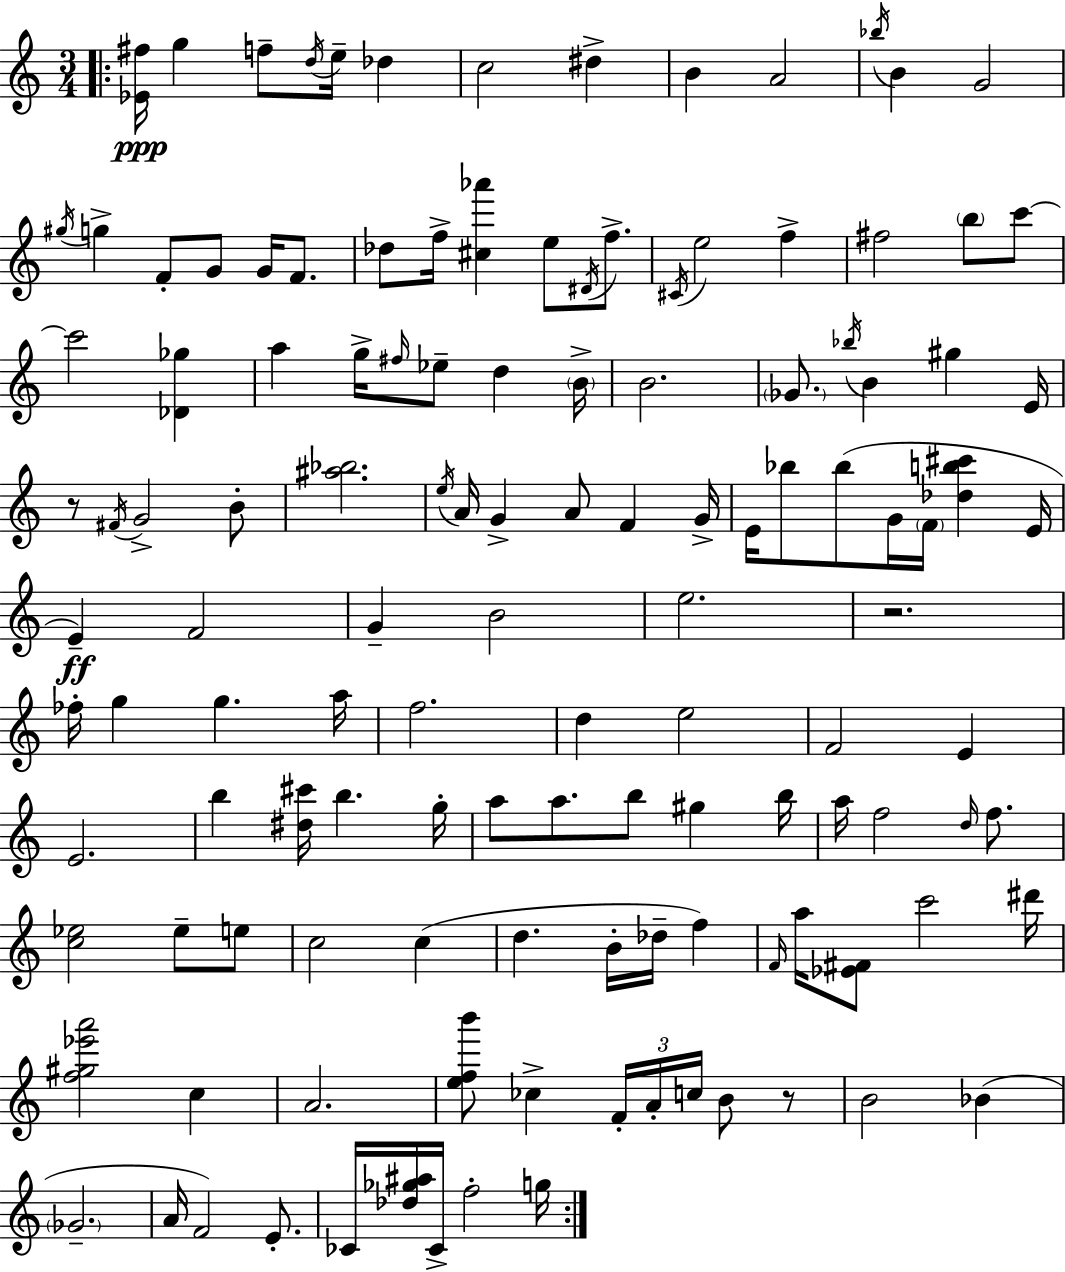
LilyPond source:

{
  \clef treble
  \numericTimeSignature
  \time 3/4
  \key c \major
  \repeat volta 2 { \bar ".|:" <ees' fis''>16\ppp g''4 f''8-- \acciaccatura { d''16 } e''16-- des''4 | c''2 dis''4-> | b'4 a'2 | \acciaccatura { bes''16 } b'4 g'2 | \break \acciaccatura { gis''16 } g''4-> f'8-. g'8 g'16 f'8. | des''8 f''16-> <cis'' aes'''>4 e''8 \acciaccatura { dis'16 } f''8.-> | \acciaccatura { cis'16 } e''2 f''4-> | fis''2 \parenthesize b''8 c'''8~ | \break c'''2 <des' ges''>4 | a''4 g''16-> \grace { fis''16 } ees''8-- d''4 \parenthesize b'16-> | b'2. | \parenthesize ges'8. \acciaccatura { bes''16 } b'4 gis''4 e'16 | \break r8 \acciaccatura { fis'16 } g'2-> b'8-. | <ais'' bes''>2. | \acciaccatura { e''16 } a'16 g'4-> a'8 f'4 g'16-> | e'16 bes''8 bes''8( g'16 \parenthesize f'16 <des'' b'' cis'''>4 e'16 | \break e'4--\ff) f'2 | g'4-- b'2 | e''2. | r2. | \break fes''16-. g''4 g''4. a''16 | f''2. | d''4 e''2 | f'2 e'4 | \break e'2. | b''4 <dis'' cis'''>16 b''4. g''16-. | a''8 a''8. b''8 gis''4 b''16 | a''16 f''2 \grace { d''16 } f''8. | \break <c'' ees''>2 ees''8-- e''8 | c''2 c''4( | d''4. b'16-. des''16-- f''4) | \grace { f'16 } a''16 <ees' fis'>8 c'''2 dis'''16 | \break <f'' gis'' ees''' a'''>2 c''4 | a'2. | <e'' f'' b'''>8 ces''4-> \tuplet 3/2 { f'16-. a'16-. c''16 } b'8 r8 | b'2 bes'4( | \break \parenthesize ges'2.-- | a'16 f'2) e'8.-. | ces'16 <des'' ges'' ais''>16 ces'16-> f''2-. g''16 | }
}